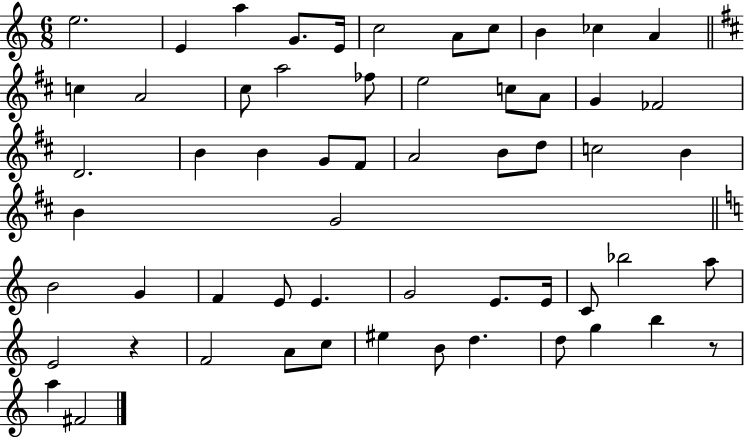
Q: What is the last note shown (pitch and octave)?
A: F#4